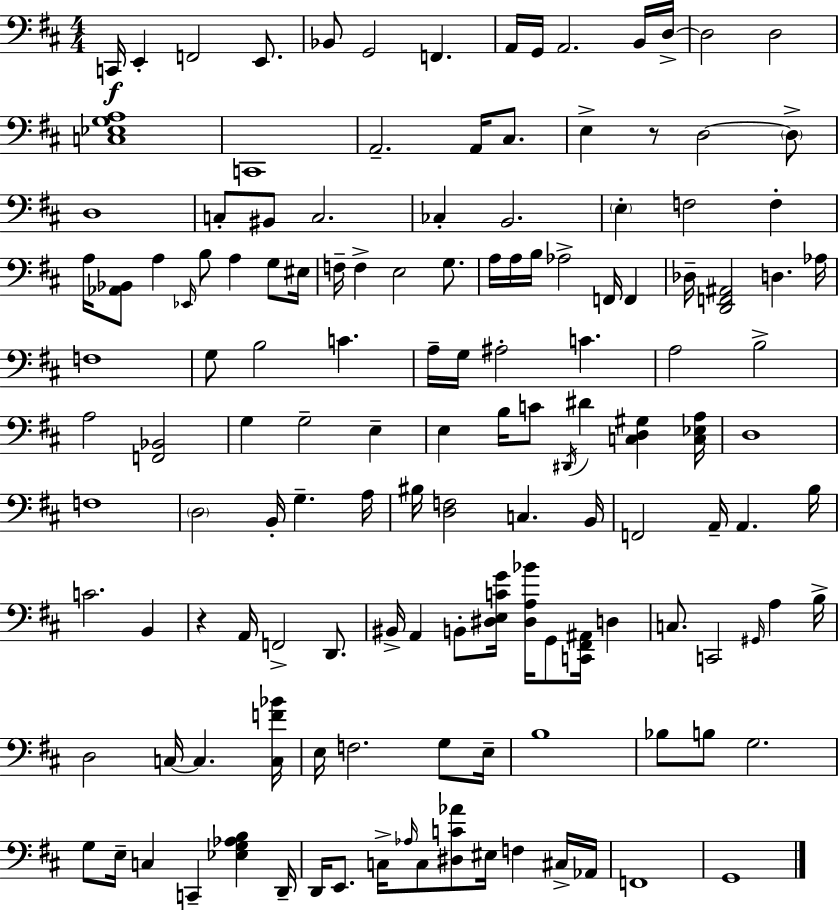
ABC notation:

X:1
T:
M:4/4
L:1/8
K:D clef=bass
!f!=C,,/2 .E,,2 =F,,4 E,,3/2 | _B,, G,,4 =F,,3 | A,,/2 G,,/2 A,,6 B,,/2 !accent!D,/2- | D,4 D,4 |
[=C,_E,G,A,]8 | =C,,8 | !tenuto!A,,6 A,,/2 C,3/2 | !accent!E,2 z D,4- !accent!D, |
D,8 | .=C, ^B,, =C,6 | ._C,2 B,,6 | .E,2 =F,4 .=F,2 |
A,/2 [_A,,_B,,] =A,2 {_E,,/2} =B, =A,2 G, ^E,/2 | !tenuto!=F,/2 !accent!=F,2 E,4 G,3/2 | A,/2 A,/2 B,/2 !accent!_A,4 =F,,/2 =F,,2 | !tenuto!_D,/2 [=D,,=F,,^A,,]4 =D,3 _A,/2 |
=F,8 | G, B,4 =C3 | !tenuto!A,/2 G,/2 .^A,4 =C3 | A,4 !accent!B,4 |
A,4 [=F,,_B,,]4 | G,2 !tenuto!G,4 !tenuto!E,2 | E,2 B,/2 =C {/^D,,/2} ^D2 [=C,=D,^G,]2 [=C,_E,A,]/2 | D,8 |
=F,8 | D,4 .B,,/2 !tenuto!G,3 A,/2 | ^B,/2 [D,=F,]4 =C,3 =B,,/2 | =F,,4 !tenuto!A,,/2 A,,3 B,/2 |
=C6 B,,2 | z2 A,,/2 !accent!=F,,4 D,,3/2 | !accent!^B,,/2 A,,2 .=B,, [^D,E,=CG]/2 [^D,A,_B]/2 G,, [=C,,F,,^A,,]/2 =D,2 | =C,3/2 =C,,4 {^G,,/2} A,2 !accent!B,/2 |
D,4 =C,/2- =C,3 [=C,=F_B]/2 | E,/2 =F,6 G, !tenuto!E,/2 | B,8 | _B, =B, G,6 |
G, !tenuto!E,/2 =C,2 !tenuto!=C,,2 [_E,G,_A,B,]2 !tenuto!D,,/2 | D,,/2 E,,3/2 !accent!=C,/2 {_A,/2} =C, [^D,=C_A] ^E,/2 =F,2 !accent!^C,/2 _A,,/2 | =F,,8 | G,,8 |]